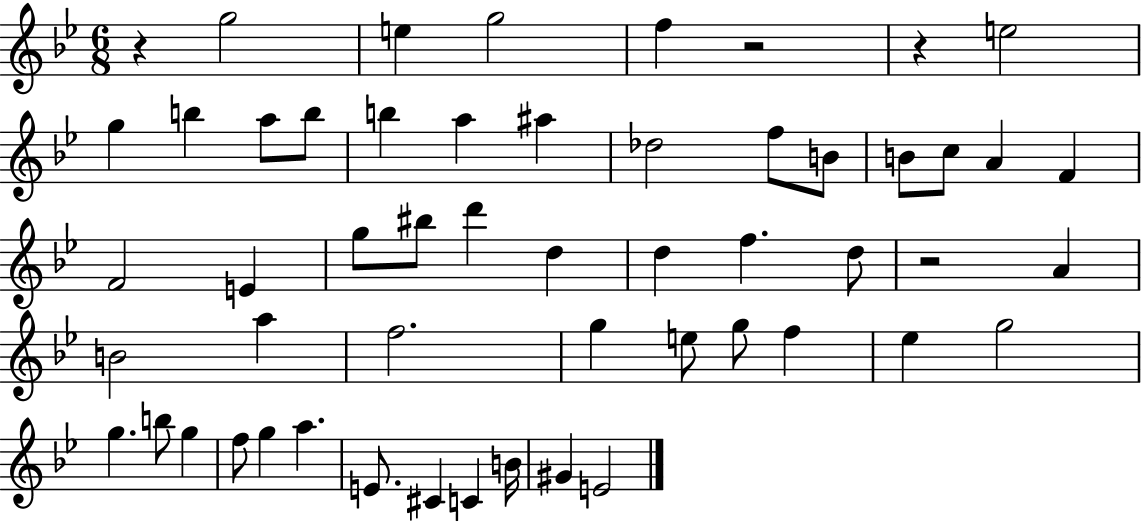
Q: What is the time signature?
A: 6/8